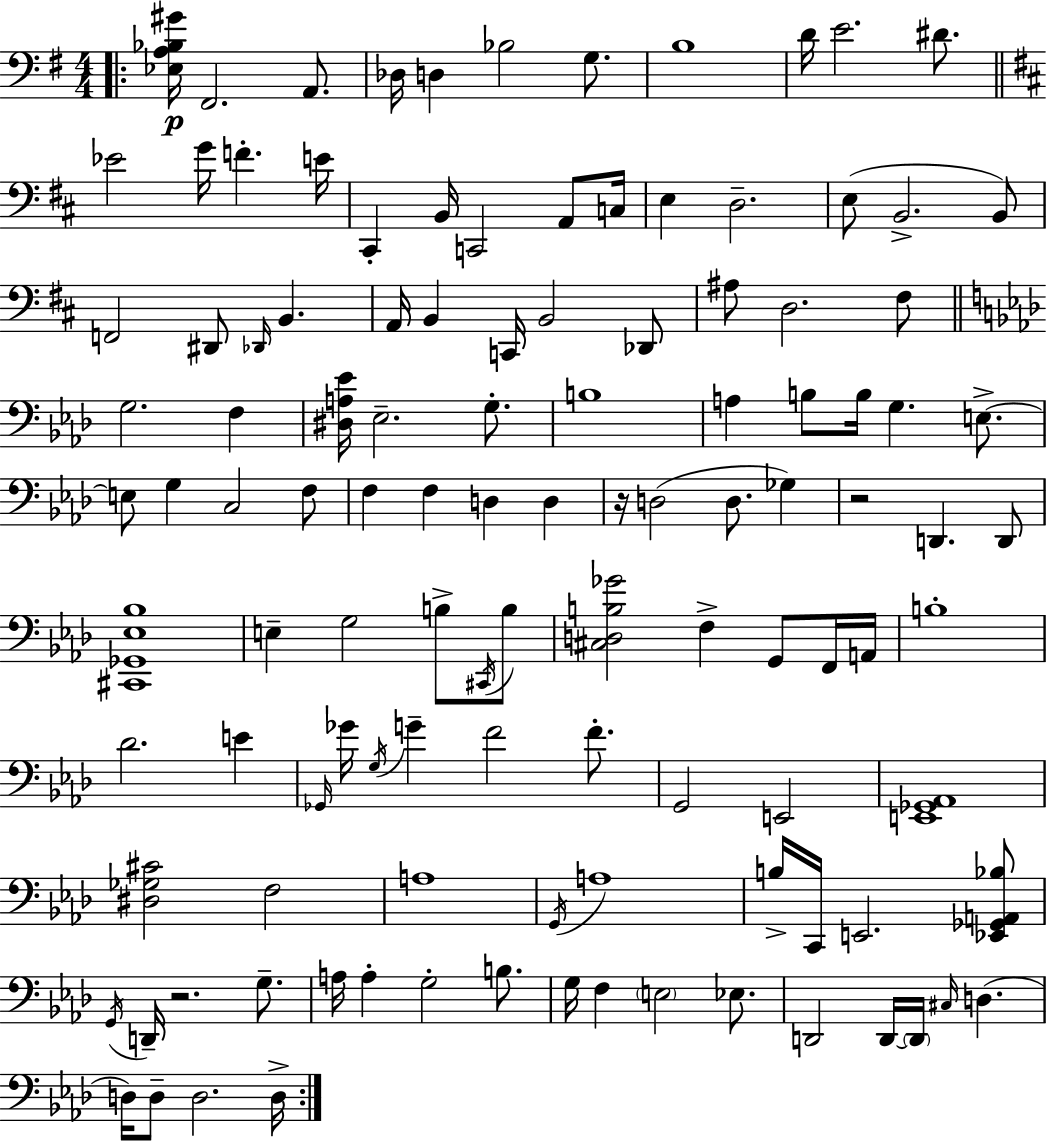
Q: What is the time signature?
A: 4/4